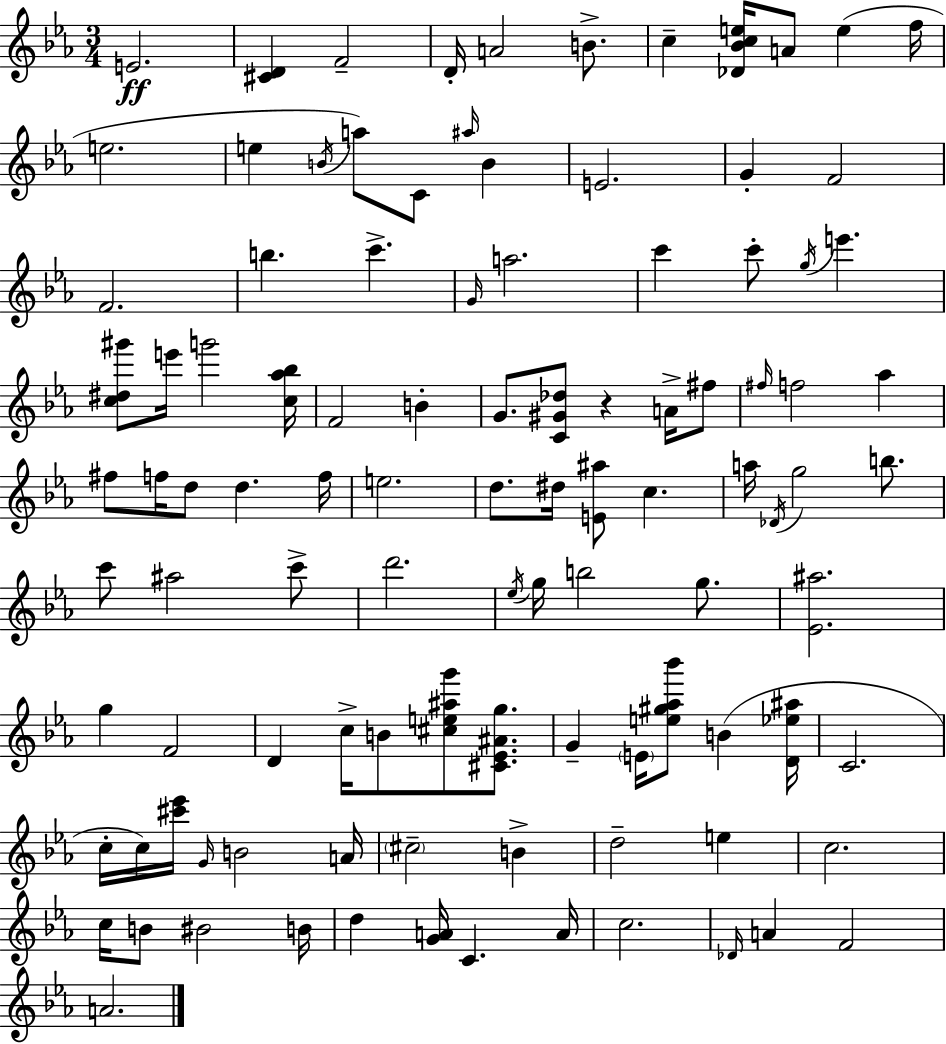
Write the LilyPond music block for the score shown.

{
  \clef treble
  \numericTimeSignature
  \time 3/4
  \key ees \major
  e'2.\ff | <cis' d'>4 f'2-- | d'16-. a'2 b'8.-> | c''4-- <des' bes' c'' e''>16 a'8 e''4( f''16 | \break e''2. | e''4 \acciaccatura { b'16 }) a''8 c'8 \grace { ais''16 } b'4 | e'2. | g'4-. f'2 | \break f'2. | b''4. c'''4.-> | \grace { g'16 } a''2. | c'''4 c'''8-. \acciaccatura { g''16 } e'''4. | \break <c'' dis'' gis'''>8 e'''16 g'''2 <c'' aes'' bes''>16 | f'2 b'4-. | g'8. <c' gis' des''>8 r4 a'16-> fis''8 | \grace { fis''16 } f''2 aes''4 | \break fis''8 f''16 d''8 d''4. f''16 | e''2. | d''8. dis''16 <e' ais''>8 c''4. | a''16 \acciaccatura { des'16 } g''2 b''8. | \break c'''8 ais''2 c'''8-> | d'''2. | \acciaccatura { ees''16 } g''16 b''2 g''8. | <ees' ais''>2. | \break g''4 f'2 | d'4 c''16-> b'8 <cis'' e'' ais'' g'''>8 <cis' ees' ais' g''>8. | g'4-- \parenthesize e'16 <e'' gis'' aes'' bes'''>8 b'4( <d' ees'' ais''>16 | c'2. | \break c''16-. c''16) <cis''' ees'''>16 \grace { g'16 } b'2 a'16 | \parenthesize cis''2-- b'4-> | d''2-- e''4 | c''2. | \break c''16 b'8 bis'2 b'16 | d''4 <g' a'>16 c'4. a'16 | c''2. | \grace { des'16 } a'4 f'2 | \break a'2. | \bar "|."
}